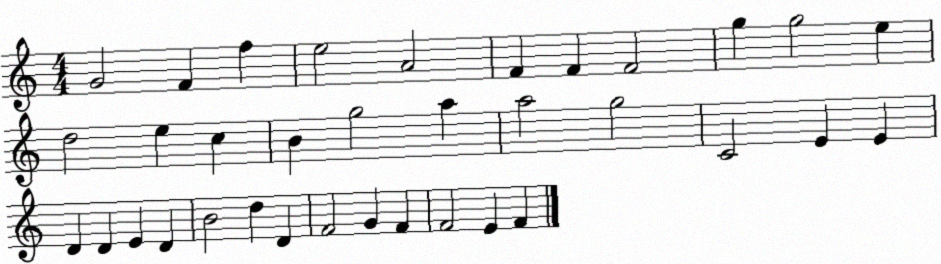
X:1
T:
M:4/4
L:1/8
K:C
G4 F2 f2 | e4 A4 | F2 F2 F4 | g2 g4 e2 |
d4 e2 c2 | B2 g4 a2 | a4 g4 | C4 E2 E2 |
D2 D2 E2 D2 | B4 d2 D2 | F4 G2 F2 | F4 E2 F2 |]